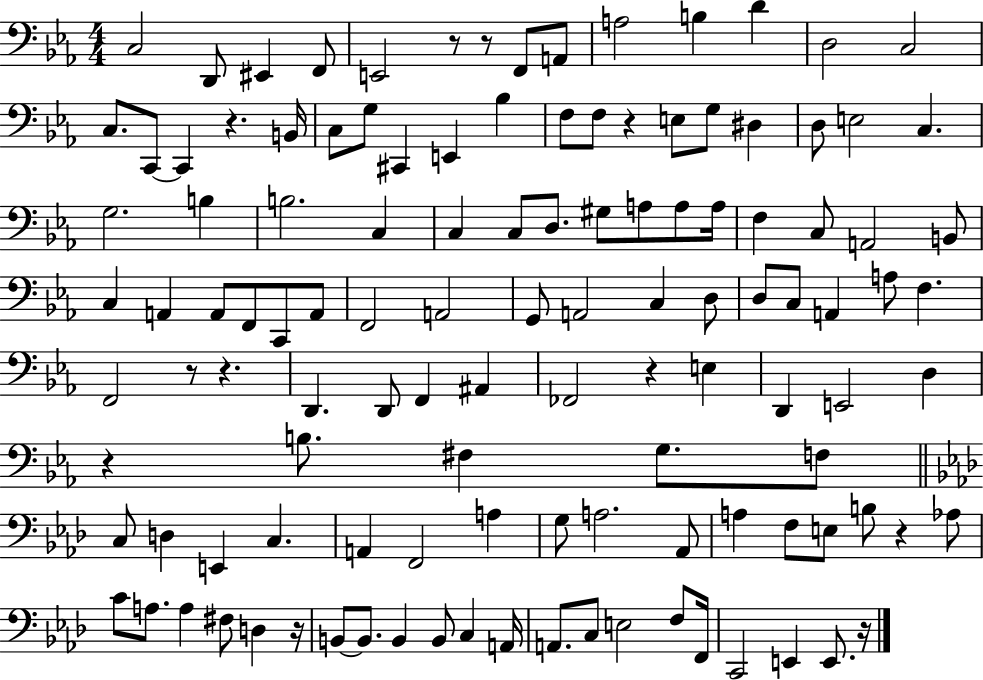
X:1
T:
M:4/4
L:1/8
K:Eb clef=bass
C,4 D,, ^E,,2 F,, | =E,,4 z z F,, =A,, | =A,4 =B,2 D2 | D,4 C,4 |
C,3/2 C,,- C,,2 z3 =B,,/2 | C, G, ^C,,2 =E,,2 B,2 | F, F, z2 =E, G, ^D,2 | D, =E,4 C,3 |
G,6 =B,2 | =B,6 C,2 | C,2 C, D,3/2 ^G, =A, =A, =A,/2 | F,2 C, =A,,4 =B,, |
C,2 =A,,2 =A,, F,, C,, =A,, | F,,4 =A,,4 | G,, =A,,4 C,2 D, | D, C, =A,,2 =A, F,3 |
F,,4 z z3 | D,,3 D,, F,,2 ^A,,2 | _F,,4 z2 =E,2 | D,,2 =E,,4 D,2 |
z2 =B,3/2 ^F,2 G,3/2 =F, ||
K:Fm clef=bass
C, =D,2 =E,,2 C,3 | =A,,2 F,,4 =A,2 | G, =A,6 _A,, | =A,2 F, =E, =B, z2 _A, |
C =A,3/2 =A,2 ^F, =D,2 z/2 | =B,,- =B,,3/2 =B,,2 =B,, C,2 =A,,/2 | =A,,3/2 C, =E,4 F, F,,/2 | C,,4 =E,,2 =E,,3/2 z/2 |]